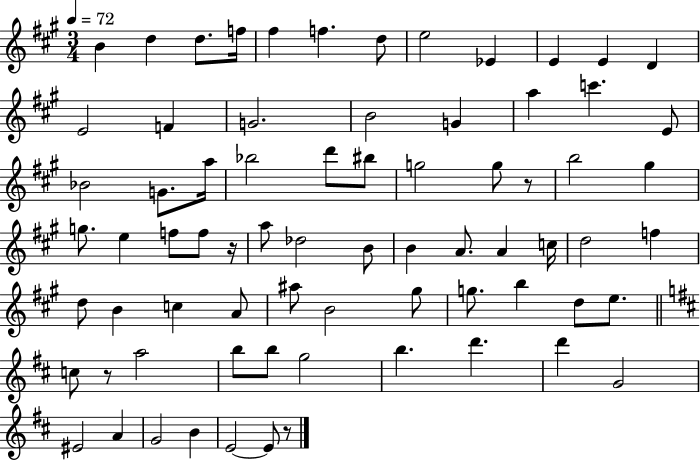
B4/q D5/q D5/e. F5/s F#5/q F5/q. D5/e E5/h Eb4/q E4/q E4/q D4/q E4/h F4/q G4/h. B4/h G4/q A5/q C6/q. E4/e Bb4/h G4/e. A5/s Bb5/h D6/e B#5/e G5/h G5/e R/e B5/h G#5/q G5/e. E5/q F5/e F5/e R/s A5/e Db5/h B4/e B4/q A4/e. A4/q C5/s D5/h F5/q D5/e B4/q C5/q A4/e A#5/e B4/h G#5/e G5/e. B5/q D5/e E5/e. C5/e R/e A5/h B5/e B5/e G5/h B5/q. D6/q. D6/q G4/h E#4/h A4/q G4/h B4/q E4/h E4/e R/e